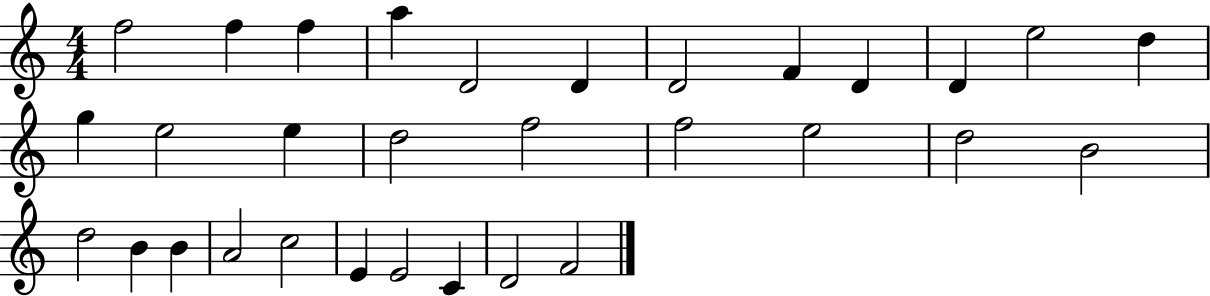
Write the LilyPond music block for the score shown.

{
  \clef treble
  \numericTimeSignature
  \time 4/4
  \key c \major
  f''2 f''4 f''4 | a''4 d'2 d'4 | d'2 f'4 d'4 | d'4 e''2 d''4 | \break g''4 e''2 e''4 | d''2 f''2 | f''2 e''2 | d''2 b'2 | \break d''2 b'4 b'4 | a'2 c''2 | e'4 e'2 c'4 | d'2 f'2 | \break \bar "|."
}